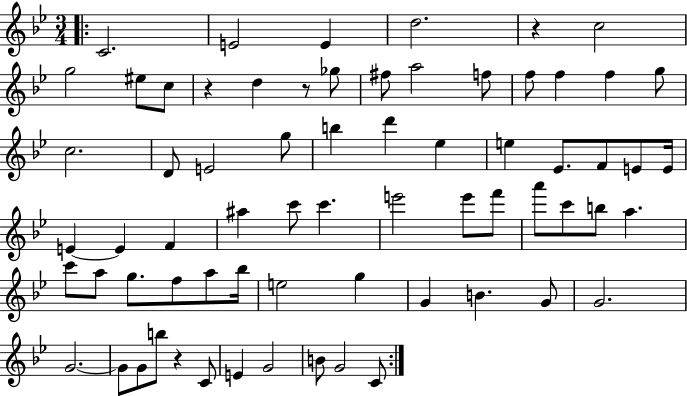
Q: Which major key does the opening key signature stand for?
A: Bb major